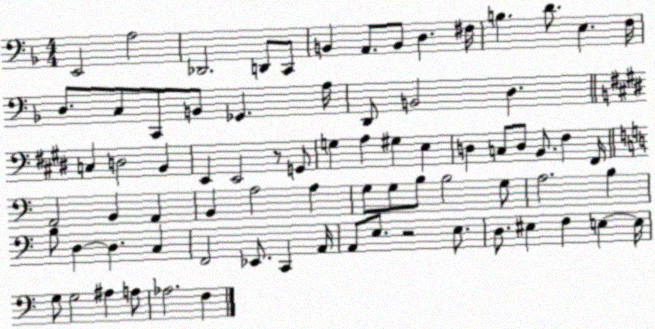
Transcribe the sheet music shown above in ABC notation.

X:1
T:
M:4/4
L:1/8
K:F clef=bass
E,,4 A,4 | _D,,6 =D,, C,, | =B,,2 A,,3/2 =B,, D,3 ^F,/2 | =B,3 D3/2 E,3 F,/2 |
D,3/2 C, C,, =B,, _G,,3 A,/2 | D,, =B,,4 D,3 ||
K:E clef=bass
=C,2 =D,4 B,,2 | E,,2 E,,4 z =G,, | =G,2 A,2 ^G,2 E,2 | =D,2 =C, =D, B,,3/2 F,2 F,,/2 ||
K:C clef=bass
A,,4 B,,2 A,,2 | B,,2 A,4 A,2 | G, G, B, B,4 G, | A,6 B,2 |
B, D,2- D,3 C,2 | F,,4 _E,,3/2 C,,2 A,,/2 | A,, E,3/2 z4 E,3/2 | D,3/2 ^E,2 F,2 =E,2- =E,/2 |
G, G,4 ^A,2 =A, | _A,6 F,2 |]